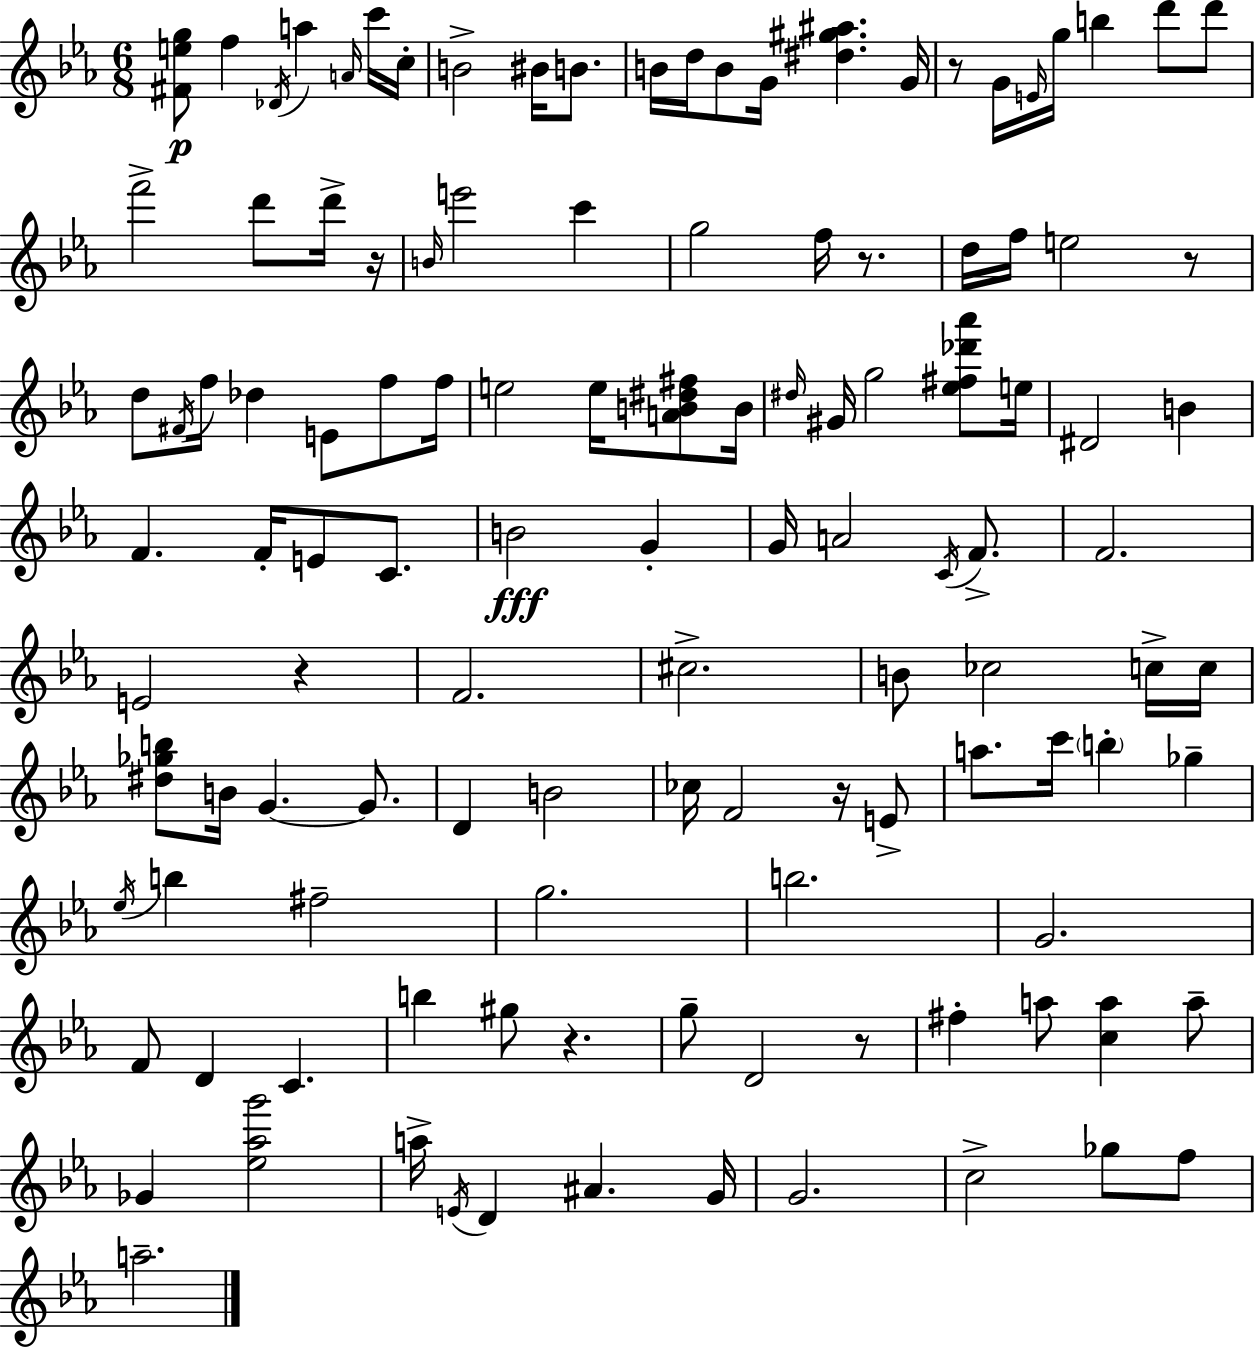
[F#4,E5,G5]/e F5/q {Db4/s} A5/q {A4/s} C6/s C5/s B4/h B#4/s B4/e. B4/s D5/s B4/e G4/s [D#5,G#5,A#5]/q. G4/s R/e G4/s {E4/s} G5/s B5/q D6/e D6/e F6/h D6/e D6/s R/s {B4/s} E6/h C6/q G5/h F5/s R/e. D5/s F5/s E5/h R/e D5/e {F#4/s} F5/s Db5/q E4/e F5/e F5/s E5/h E5/s [A4,B4,D#5,F#5]/e B4/s {D#5/s} G#4/s G5/h [Eb5,F#5,Db6,Ab6]/e E5/s D#4/h B4/q F4/q. F4/s E4/e C4/e. B4/h G4/q G4/s A4/h {C4/s} F4/e. F4/h. E4/h R/q F4/h. C#5/h. B4/e Cb5/h C5/s C5/s [D#5,Gb5,B5]/e B4/s G4/q. G4/e. D4/q B4/h Cb5/s F4/h R/s E4/e A5/e. C6/s B5/q Gb5/q {Eb5/s} B5/q F#5/h G5/h. B5/h. G4/h. F4/e D4/q C4/q. B5/q G#5/e R/q. G5/e D4/h R/e F#5/q A5/e [C5,A5]/q A5/e Gb4/q [Eb5,Ab5,G6]/h A5/s {E4/s} D4/q A#4/q. G4/s G4/h. C5/h Gb5/e F5/e A5/h.